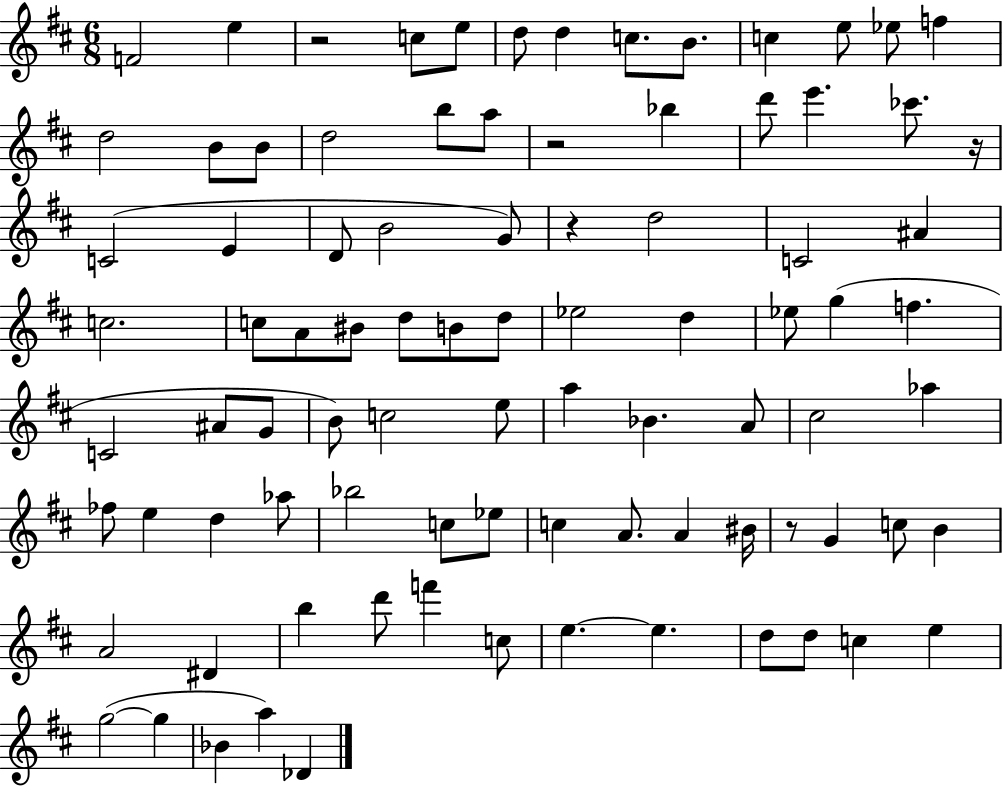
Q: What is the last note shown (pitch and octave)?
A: Db4